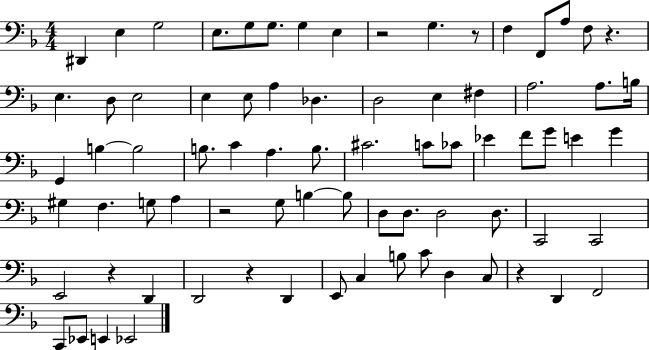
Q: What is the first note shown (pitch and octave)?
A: D#2